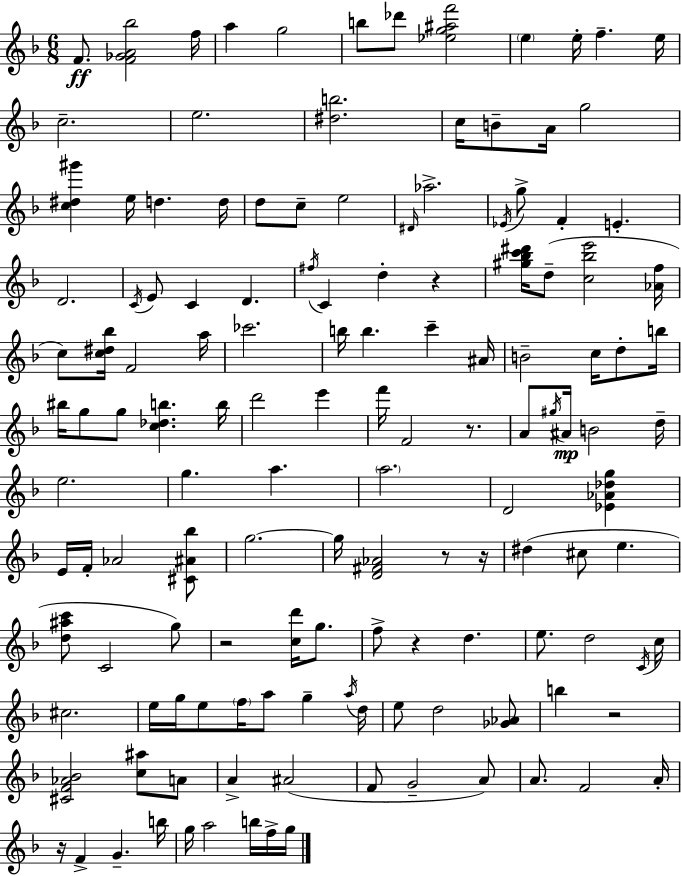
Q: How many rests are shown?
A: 8